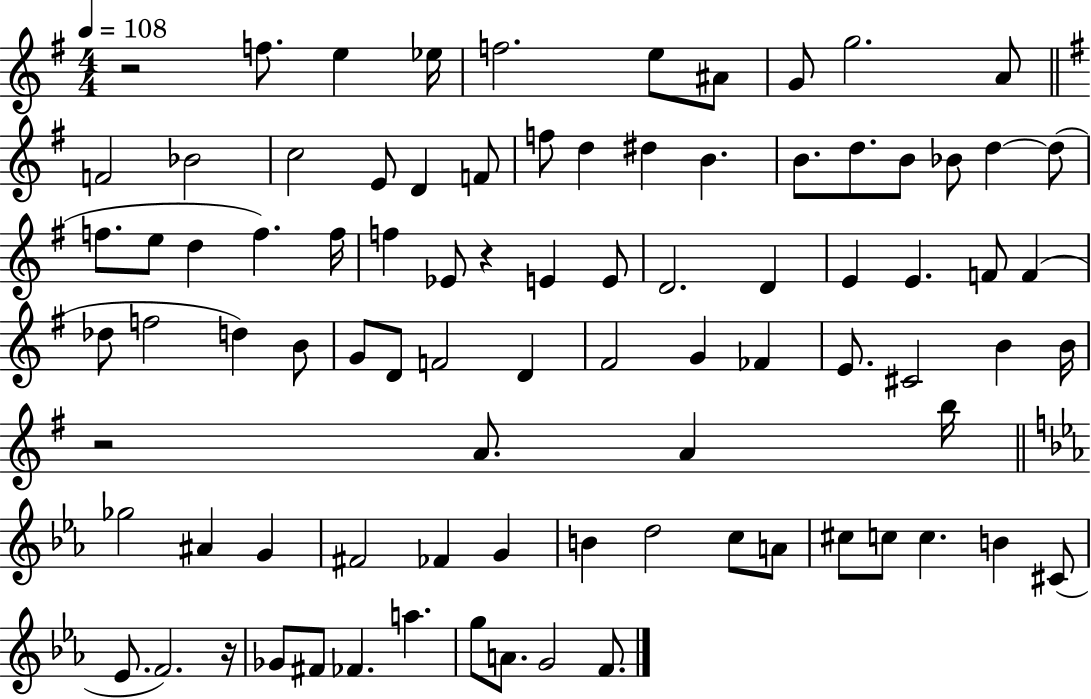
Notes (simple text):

R/h F5/e. E5/q Eb5/s F5/h. E5/e A#4/e G4/e G5/h. A4/e F4/h Bb4/h C5/h E4/e D4/q F4/e F5/e D5/q D#5/q B4/q. B4/e. D5/e. B4/e Bb4/e D5/q D5/e F5/e. E5/e D5/q F5/q. F5/s F5/q Eb4/e R/q E4/q E4/e D4/h. D4/q E4/q E4/q. F4/e F4/q Db5/e F5/h D5/q B4/e G4/e D4/e F4/h D4/q F#4/h G4/q Fb4/q E4/e. C#4/h B4/q B4/s R/h A4/e. A4/q B5/s Gb5/h A#4/q G4/q F#4/h Fb4/q G4/q B4/q D5/h C5/e A4/e C#5/e C5/e C5/q. B4/q C#4/e Eb4/e. F4/h. R/s Gb4/e F#4/e Fb4/q. A5/q. G5/e A4/e. G4/h F4/e.